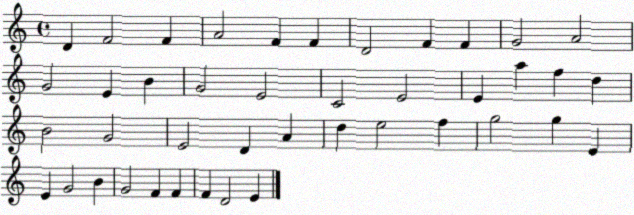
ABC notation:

X:1
T:
M:C
L:1/8
K:C
D2 F4 F2 | A4 F2 F2 | D4 F2 F2 | G4 A4 |
G4 E2 B2 | G4 E4 | C4 E4 | E2 a2 f2 d2 |
B4 G4 | E4 D2 A2 | d2 e4 f2 | g4 g2 E2 |
E2 G4 B2 | G4 F2 F2 | F2 D4 E2 |]